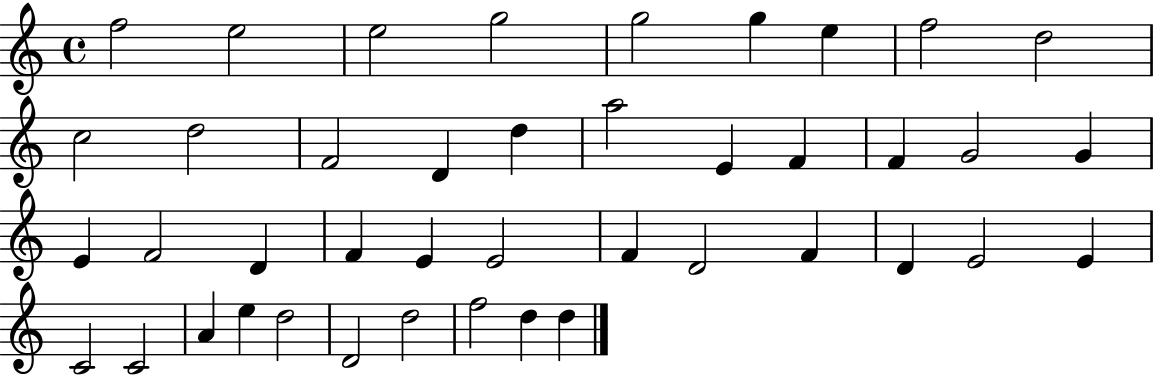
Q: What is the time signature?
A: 4/4